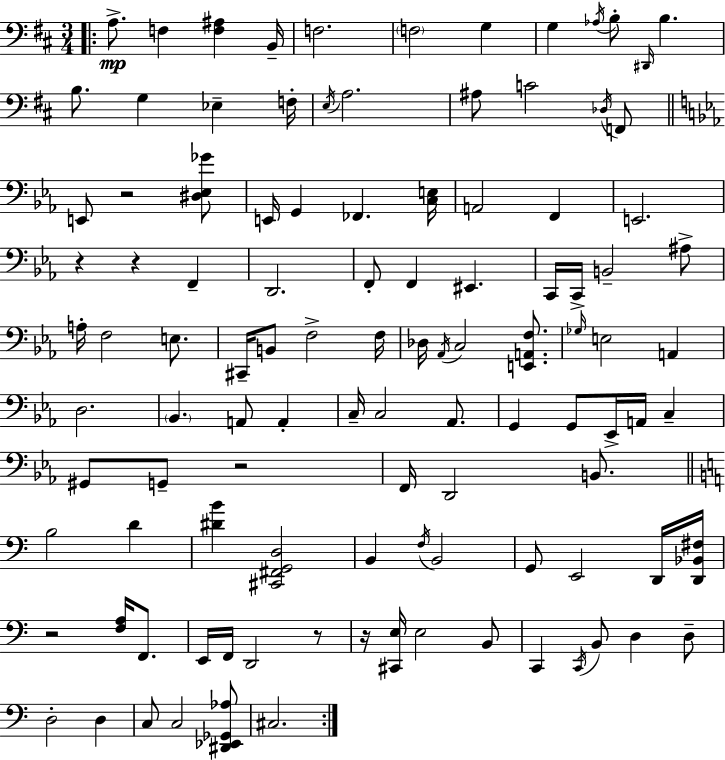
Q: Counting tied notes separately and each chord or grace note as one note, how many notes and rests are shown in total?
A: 108